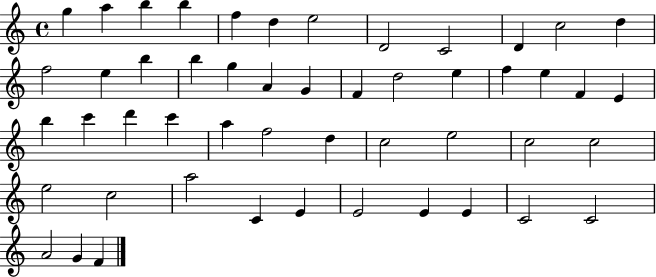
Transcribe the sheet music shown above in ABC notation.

X:1
T:
M:C
L:1/8
K:C
g2 a2 b2 b2 | f2 d2 e4 | D4 C4 | D2 c4 d2 |
f4 e2 b2 | b2 g2 A2 G2 | F2 d4 e2 | f2 e2 F2 E2 |
b2 c'2 d'2 c'2 | a2 f4 d2 | c4 e4 | c4 c4 |
e4 c4 | a4 C2 E2 | E4 E2 E2 | C4 C4 |
A4 G2 F2 |]